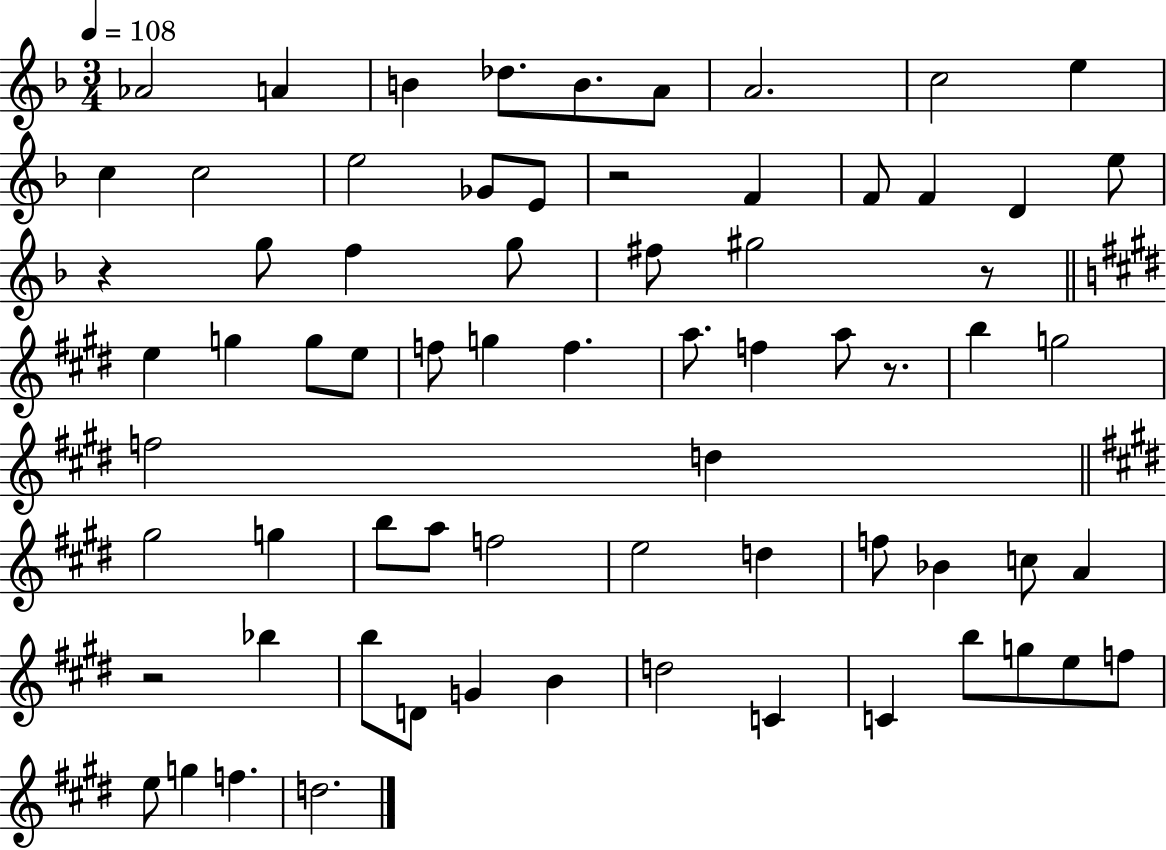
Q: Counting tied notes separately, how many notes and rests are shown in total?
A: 70